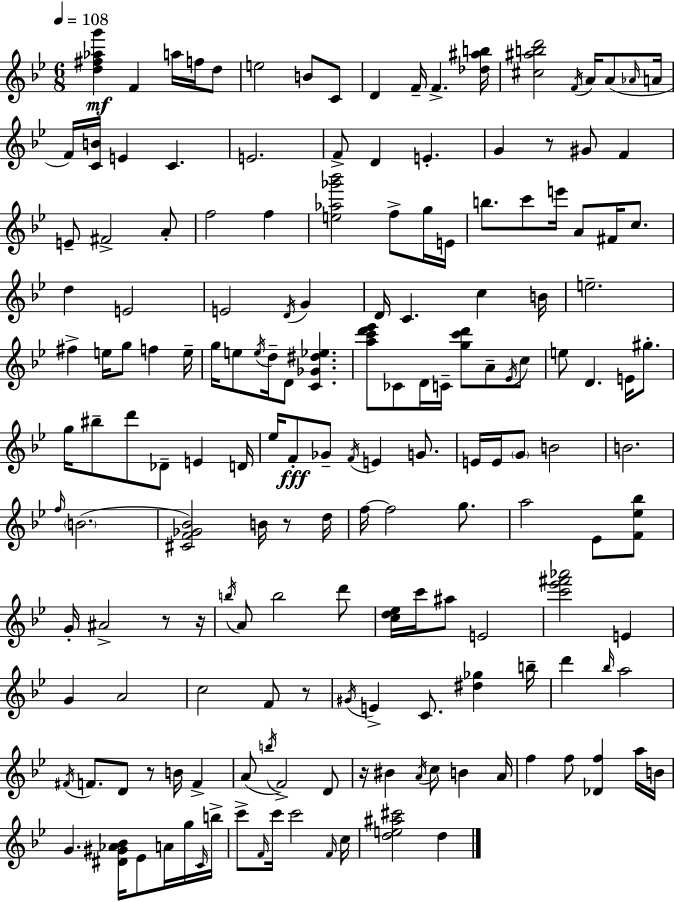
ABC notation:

X:1
T:
M:6/8
L:1/8
Q:1/4=108
K:Gm
!mf![d^f_ag']2 =F2 =a/2 =f/2 d | =e4 =B C | D2 !tenuto!F/2 !accent!F3 [_d^a=b]/2 | [^c^a=bd']4 {/F/2} =A/2 (=A {_A/2} =A/2 |
F/2) [C=B]/2 =E2 C3 | =E6 | !accent!F D2 .=E3 | G2 z ^G F2 |
!tenuto!=E !accent!^F4 .A | f4 f2 | [=e_a_g'b']4 !accent!f =g/2 =E/2 | =b3/2 c' =e'/2 A ^F/2 c3/2 |
d2 =E4 | =E4 {/D/2} G2 | D/2 C3 c2 =B/2 | !tenuto!=e6 |
!accent!^f2 =e/2 g =f2 !tenuto!=e/2 | g/2 =e {/=e/2} !tenuto!d/2 D [C_G^d_e]3 | [ac'd'e'] _C D/2 !tenuto!=C/2 [g=c'd'] !tenuto!A {/E/2} =c | =e D3 =E/2 .^g3/2 |
g/2 !tenuto!^b d' !tenuto!_D =E2 =D/2 | e/2 !fff!.F !tenuto!_G {/F/2} =E2 =G3/2 | =E/2 =E/2 G =B4 | =B6 |
{f/2} (=B6 | [^CF_GB]4) =B/2 z d/2 | f/2- f4 g3/2 | a4 E [Feb] |
.G/2 !accent!^A4 z z/2 | {/=b/2} A =b4 d' | [cde]/2 c'/2 ^a =E4 | [c'e'^f'_a']4 =E2 |
G2 A4 | c4 F z | {/^G/2} !accent!=E2 C3/2 [^d_g]2 !tenuto!=b/2 | d'2 {b/2} a4 |
{/^F/2} =F3/2 D z =B/2 !accent!=F2 | (A {/=b/2} !accent!F4) D | z/2 ^B2 {/A/2} c =B2 A/2 | f2 f [_Df]2 a/2 =B/2 |
G3 [^D^G_AB]/2 E =A/2 =g/2 {C/2} !accent!=b/2 | !accent!c' {F/2} c'/2 c'4 {F/2} c/2 | [d=e^a^c']4 d2 |]